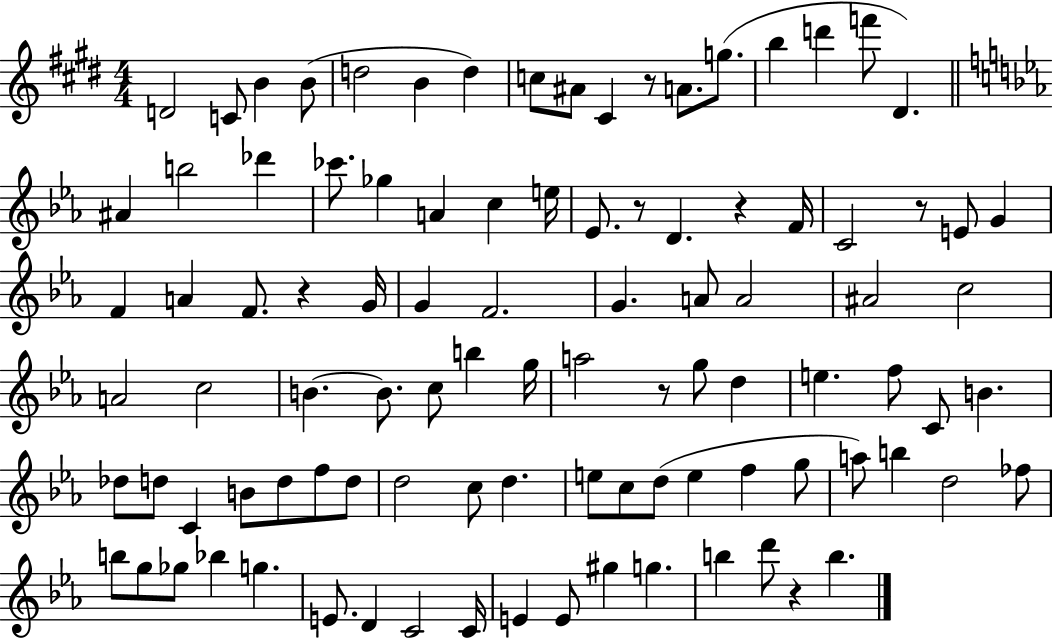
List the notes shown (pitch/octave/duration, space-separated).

D4/h C4/e B4/q B4/e D5/h B4/q D5/q C5/e A#4/e C#4/q R/e A4/e. G5/e. B5/q D6/q F6/e D#4/q. A#4/q B5/h Db6/q Cb6/e. Gb5/q A4/q C5/q E5/s Eb4/e. R/e D4/q. R/q F4/s C4/h R/e E4/e G4/q F4/q A4/q F4/e. R/q G4/s G4/q F4/h. G4/q. A4/e A4/h A#4/h C5/h A4/h C5/h B4/q. B4/e. C5/e B5/q G5/s A5/h R/e G5/e D5/q E5/q. F5/e C4/e B4/q. Db5/e D5/e C4/q B4/e D5/e F5/e D5/e D5/h C5/e D5/q. E5/e C5/e D5/e E5/q F5/q G5/e A5/e B5/q D5/h Fb5/e B5/e G5/e Gb5/e Bb5/q G5/q. E4/e. D4/q C4/h C4/s E4/q E4/e G#5/q G5/q. B5/q D6/e R/q B5/q.